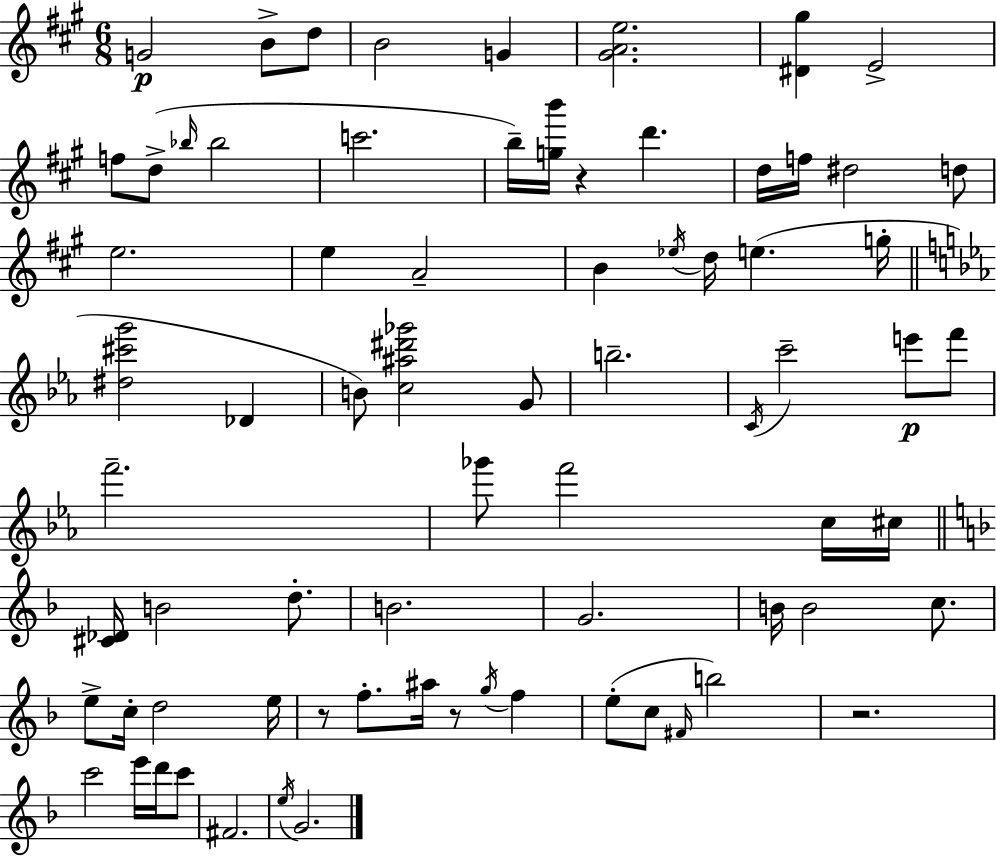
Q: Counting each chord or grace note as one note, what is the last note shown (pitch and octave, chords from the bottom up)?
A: G4